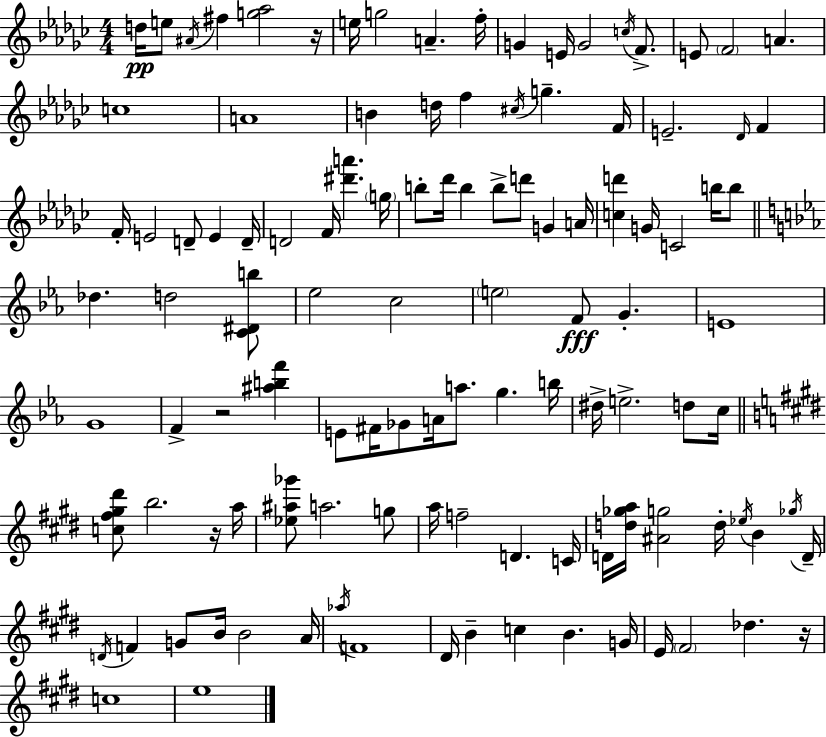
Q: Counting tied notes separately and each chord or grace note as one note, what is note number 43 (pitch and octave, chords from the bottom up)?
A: G4